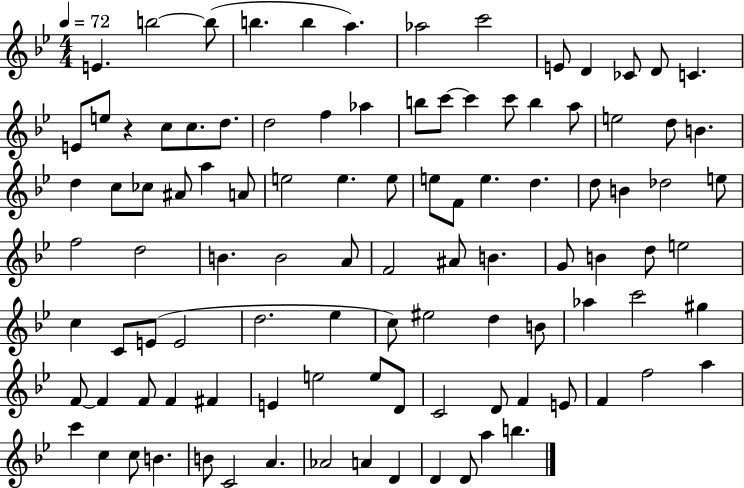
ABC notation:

X:1
T:
M:4/4
L:1/8
Q:1/4=72
K:Bb
=E3 =b4- (=b | =b3 =b2 a3) | _a4 c'4 | =E D2 _C D =C3 |
=E =e z2 c c3/2 d3/2 | d4 f2 _a2 | =b c'- c'2 c' =b2 a | =e4 d =B3 |
d2 c _c ^A =a2 =A | =e4 =e3 =e | =e F =e3 d3 | d =B2 _d4 =e |
f4 d4 | =B3 =B4 A | F4 ^A =B3 | G =B2 d =e4 |
c2 C (=E =E4 | d6 e2 | c) ^e4 d2 =B | _a2 c'4 ^g2 |
F- F2 F F2 ^F2 | =E2 =e4 =e D | C4 D F2 =E | F2 f4 a2 |
c'2 c2 c =B3 | =B C4 A3 | _A4 =A2 D2 | D2 D a2 =b3 |]